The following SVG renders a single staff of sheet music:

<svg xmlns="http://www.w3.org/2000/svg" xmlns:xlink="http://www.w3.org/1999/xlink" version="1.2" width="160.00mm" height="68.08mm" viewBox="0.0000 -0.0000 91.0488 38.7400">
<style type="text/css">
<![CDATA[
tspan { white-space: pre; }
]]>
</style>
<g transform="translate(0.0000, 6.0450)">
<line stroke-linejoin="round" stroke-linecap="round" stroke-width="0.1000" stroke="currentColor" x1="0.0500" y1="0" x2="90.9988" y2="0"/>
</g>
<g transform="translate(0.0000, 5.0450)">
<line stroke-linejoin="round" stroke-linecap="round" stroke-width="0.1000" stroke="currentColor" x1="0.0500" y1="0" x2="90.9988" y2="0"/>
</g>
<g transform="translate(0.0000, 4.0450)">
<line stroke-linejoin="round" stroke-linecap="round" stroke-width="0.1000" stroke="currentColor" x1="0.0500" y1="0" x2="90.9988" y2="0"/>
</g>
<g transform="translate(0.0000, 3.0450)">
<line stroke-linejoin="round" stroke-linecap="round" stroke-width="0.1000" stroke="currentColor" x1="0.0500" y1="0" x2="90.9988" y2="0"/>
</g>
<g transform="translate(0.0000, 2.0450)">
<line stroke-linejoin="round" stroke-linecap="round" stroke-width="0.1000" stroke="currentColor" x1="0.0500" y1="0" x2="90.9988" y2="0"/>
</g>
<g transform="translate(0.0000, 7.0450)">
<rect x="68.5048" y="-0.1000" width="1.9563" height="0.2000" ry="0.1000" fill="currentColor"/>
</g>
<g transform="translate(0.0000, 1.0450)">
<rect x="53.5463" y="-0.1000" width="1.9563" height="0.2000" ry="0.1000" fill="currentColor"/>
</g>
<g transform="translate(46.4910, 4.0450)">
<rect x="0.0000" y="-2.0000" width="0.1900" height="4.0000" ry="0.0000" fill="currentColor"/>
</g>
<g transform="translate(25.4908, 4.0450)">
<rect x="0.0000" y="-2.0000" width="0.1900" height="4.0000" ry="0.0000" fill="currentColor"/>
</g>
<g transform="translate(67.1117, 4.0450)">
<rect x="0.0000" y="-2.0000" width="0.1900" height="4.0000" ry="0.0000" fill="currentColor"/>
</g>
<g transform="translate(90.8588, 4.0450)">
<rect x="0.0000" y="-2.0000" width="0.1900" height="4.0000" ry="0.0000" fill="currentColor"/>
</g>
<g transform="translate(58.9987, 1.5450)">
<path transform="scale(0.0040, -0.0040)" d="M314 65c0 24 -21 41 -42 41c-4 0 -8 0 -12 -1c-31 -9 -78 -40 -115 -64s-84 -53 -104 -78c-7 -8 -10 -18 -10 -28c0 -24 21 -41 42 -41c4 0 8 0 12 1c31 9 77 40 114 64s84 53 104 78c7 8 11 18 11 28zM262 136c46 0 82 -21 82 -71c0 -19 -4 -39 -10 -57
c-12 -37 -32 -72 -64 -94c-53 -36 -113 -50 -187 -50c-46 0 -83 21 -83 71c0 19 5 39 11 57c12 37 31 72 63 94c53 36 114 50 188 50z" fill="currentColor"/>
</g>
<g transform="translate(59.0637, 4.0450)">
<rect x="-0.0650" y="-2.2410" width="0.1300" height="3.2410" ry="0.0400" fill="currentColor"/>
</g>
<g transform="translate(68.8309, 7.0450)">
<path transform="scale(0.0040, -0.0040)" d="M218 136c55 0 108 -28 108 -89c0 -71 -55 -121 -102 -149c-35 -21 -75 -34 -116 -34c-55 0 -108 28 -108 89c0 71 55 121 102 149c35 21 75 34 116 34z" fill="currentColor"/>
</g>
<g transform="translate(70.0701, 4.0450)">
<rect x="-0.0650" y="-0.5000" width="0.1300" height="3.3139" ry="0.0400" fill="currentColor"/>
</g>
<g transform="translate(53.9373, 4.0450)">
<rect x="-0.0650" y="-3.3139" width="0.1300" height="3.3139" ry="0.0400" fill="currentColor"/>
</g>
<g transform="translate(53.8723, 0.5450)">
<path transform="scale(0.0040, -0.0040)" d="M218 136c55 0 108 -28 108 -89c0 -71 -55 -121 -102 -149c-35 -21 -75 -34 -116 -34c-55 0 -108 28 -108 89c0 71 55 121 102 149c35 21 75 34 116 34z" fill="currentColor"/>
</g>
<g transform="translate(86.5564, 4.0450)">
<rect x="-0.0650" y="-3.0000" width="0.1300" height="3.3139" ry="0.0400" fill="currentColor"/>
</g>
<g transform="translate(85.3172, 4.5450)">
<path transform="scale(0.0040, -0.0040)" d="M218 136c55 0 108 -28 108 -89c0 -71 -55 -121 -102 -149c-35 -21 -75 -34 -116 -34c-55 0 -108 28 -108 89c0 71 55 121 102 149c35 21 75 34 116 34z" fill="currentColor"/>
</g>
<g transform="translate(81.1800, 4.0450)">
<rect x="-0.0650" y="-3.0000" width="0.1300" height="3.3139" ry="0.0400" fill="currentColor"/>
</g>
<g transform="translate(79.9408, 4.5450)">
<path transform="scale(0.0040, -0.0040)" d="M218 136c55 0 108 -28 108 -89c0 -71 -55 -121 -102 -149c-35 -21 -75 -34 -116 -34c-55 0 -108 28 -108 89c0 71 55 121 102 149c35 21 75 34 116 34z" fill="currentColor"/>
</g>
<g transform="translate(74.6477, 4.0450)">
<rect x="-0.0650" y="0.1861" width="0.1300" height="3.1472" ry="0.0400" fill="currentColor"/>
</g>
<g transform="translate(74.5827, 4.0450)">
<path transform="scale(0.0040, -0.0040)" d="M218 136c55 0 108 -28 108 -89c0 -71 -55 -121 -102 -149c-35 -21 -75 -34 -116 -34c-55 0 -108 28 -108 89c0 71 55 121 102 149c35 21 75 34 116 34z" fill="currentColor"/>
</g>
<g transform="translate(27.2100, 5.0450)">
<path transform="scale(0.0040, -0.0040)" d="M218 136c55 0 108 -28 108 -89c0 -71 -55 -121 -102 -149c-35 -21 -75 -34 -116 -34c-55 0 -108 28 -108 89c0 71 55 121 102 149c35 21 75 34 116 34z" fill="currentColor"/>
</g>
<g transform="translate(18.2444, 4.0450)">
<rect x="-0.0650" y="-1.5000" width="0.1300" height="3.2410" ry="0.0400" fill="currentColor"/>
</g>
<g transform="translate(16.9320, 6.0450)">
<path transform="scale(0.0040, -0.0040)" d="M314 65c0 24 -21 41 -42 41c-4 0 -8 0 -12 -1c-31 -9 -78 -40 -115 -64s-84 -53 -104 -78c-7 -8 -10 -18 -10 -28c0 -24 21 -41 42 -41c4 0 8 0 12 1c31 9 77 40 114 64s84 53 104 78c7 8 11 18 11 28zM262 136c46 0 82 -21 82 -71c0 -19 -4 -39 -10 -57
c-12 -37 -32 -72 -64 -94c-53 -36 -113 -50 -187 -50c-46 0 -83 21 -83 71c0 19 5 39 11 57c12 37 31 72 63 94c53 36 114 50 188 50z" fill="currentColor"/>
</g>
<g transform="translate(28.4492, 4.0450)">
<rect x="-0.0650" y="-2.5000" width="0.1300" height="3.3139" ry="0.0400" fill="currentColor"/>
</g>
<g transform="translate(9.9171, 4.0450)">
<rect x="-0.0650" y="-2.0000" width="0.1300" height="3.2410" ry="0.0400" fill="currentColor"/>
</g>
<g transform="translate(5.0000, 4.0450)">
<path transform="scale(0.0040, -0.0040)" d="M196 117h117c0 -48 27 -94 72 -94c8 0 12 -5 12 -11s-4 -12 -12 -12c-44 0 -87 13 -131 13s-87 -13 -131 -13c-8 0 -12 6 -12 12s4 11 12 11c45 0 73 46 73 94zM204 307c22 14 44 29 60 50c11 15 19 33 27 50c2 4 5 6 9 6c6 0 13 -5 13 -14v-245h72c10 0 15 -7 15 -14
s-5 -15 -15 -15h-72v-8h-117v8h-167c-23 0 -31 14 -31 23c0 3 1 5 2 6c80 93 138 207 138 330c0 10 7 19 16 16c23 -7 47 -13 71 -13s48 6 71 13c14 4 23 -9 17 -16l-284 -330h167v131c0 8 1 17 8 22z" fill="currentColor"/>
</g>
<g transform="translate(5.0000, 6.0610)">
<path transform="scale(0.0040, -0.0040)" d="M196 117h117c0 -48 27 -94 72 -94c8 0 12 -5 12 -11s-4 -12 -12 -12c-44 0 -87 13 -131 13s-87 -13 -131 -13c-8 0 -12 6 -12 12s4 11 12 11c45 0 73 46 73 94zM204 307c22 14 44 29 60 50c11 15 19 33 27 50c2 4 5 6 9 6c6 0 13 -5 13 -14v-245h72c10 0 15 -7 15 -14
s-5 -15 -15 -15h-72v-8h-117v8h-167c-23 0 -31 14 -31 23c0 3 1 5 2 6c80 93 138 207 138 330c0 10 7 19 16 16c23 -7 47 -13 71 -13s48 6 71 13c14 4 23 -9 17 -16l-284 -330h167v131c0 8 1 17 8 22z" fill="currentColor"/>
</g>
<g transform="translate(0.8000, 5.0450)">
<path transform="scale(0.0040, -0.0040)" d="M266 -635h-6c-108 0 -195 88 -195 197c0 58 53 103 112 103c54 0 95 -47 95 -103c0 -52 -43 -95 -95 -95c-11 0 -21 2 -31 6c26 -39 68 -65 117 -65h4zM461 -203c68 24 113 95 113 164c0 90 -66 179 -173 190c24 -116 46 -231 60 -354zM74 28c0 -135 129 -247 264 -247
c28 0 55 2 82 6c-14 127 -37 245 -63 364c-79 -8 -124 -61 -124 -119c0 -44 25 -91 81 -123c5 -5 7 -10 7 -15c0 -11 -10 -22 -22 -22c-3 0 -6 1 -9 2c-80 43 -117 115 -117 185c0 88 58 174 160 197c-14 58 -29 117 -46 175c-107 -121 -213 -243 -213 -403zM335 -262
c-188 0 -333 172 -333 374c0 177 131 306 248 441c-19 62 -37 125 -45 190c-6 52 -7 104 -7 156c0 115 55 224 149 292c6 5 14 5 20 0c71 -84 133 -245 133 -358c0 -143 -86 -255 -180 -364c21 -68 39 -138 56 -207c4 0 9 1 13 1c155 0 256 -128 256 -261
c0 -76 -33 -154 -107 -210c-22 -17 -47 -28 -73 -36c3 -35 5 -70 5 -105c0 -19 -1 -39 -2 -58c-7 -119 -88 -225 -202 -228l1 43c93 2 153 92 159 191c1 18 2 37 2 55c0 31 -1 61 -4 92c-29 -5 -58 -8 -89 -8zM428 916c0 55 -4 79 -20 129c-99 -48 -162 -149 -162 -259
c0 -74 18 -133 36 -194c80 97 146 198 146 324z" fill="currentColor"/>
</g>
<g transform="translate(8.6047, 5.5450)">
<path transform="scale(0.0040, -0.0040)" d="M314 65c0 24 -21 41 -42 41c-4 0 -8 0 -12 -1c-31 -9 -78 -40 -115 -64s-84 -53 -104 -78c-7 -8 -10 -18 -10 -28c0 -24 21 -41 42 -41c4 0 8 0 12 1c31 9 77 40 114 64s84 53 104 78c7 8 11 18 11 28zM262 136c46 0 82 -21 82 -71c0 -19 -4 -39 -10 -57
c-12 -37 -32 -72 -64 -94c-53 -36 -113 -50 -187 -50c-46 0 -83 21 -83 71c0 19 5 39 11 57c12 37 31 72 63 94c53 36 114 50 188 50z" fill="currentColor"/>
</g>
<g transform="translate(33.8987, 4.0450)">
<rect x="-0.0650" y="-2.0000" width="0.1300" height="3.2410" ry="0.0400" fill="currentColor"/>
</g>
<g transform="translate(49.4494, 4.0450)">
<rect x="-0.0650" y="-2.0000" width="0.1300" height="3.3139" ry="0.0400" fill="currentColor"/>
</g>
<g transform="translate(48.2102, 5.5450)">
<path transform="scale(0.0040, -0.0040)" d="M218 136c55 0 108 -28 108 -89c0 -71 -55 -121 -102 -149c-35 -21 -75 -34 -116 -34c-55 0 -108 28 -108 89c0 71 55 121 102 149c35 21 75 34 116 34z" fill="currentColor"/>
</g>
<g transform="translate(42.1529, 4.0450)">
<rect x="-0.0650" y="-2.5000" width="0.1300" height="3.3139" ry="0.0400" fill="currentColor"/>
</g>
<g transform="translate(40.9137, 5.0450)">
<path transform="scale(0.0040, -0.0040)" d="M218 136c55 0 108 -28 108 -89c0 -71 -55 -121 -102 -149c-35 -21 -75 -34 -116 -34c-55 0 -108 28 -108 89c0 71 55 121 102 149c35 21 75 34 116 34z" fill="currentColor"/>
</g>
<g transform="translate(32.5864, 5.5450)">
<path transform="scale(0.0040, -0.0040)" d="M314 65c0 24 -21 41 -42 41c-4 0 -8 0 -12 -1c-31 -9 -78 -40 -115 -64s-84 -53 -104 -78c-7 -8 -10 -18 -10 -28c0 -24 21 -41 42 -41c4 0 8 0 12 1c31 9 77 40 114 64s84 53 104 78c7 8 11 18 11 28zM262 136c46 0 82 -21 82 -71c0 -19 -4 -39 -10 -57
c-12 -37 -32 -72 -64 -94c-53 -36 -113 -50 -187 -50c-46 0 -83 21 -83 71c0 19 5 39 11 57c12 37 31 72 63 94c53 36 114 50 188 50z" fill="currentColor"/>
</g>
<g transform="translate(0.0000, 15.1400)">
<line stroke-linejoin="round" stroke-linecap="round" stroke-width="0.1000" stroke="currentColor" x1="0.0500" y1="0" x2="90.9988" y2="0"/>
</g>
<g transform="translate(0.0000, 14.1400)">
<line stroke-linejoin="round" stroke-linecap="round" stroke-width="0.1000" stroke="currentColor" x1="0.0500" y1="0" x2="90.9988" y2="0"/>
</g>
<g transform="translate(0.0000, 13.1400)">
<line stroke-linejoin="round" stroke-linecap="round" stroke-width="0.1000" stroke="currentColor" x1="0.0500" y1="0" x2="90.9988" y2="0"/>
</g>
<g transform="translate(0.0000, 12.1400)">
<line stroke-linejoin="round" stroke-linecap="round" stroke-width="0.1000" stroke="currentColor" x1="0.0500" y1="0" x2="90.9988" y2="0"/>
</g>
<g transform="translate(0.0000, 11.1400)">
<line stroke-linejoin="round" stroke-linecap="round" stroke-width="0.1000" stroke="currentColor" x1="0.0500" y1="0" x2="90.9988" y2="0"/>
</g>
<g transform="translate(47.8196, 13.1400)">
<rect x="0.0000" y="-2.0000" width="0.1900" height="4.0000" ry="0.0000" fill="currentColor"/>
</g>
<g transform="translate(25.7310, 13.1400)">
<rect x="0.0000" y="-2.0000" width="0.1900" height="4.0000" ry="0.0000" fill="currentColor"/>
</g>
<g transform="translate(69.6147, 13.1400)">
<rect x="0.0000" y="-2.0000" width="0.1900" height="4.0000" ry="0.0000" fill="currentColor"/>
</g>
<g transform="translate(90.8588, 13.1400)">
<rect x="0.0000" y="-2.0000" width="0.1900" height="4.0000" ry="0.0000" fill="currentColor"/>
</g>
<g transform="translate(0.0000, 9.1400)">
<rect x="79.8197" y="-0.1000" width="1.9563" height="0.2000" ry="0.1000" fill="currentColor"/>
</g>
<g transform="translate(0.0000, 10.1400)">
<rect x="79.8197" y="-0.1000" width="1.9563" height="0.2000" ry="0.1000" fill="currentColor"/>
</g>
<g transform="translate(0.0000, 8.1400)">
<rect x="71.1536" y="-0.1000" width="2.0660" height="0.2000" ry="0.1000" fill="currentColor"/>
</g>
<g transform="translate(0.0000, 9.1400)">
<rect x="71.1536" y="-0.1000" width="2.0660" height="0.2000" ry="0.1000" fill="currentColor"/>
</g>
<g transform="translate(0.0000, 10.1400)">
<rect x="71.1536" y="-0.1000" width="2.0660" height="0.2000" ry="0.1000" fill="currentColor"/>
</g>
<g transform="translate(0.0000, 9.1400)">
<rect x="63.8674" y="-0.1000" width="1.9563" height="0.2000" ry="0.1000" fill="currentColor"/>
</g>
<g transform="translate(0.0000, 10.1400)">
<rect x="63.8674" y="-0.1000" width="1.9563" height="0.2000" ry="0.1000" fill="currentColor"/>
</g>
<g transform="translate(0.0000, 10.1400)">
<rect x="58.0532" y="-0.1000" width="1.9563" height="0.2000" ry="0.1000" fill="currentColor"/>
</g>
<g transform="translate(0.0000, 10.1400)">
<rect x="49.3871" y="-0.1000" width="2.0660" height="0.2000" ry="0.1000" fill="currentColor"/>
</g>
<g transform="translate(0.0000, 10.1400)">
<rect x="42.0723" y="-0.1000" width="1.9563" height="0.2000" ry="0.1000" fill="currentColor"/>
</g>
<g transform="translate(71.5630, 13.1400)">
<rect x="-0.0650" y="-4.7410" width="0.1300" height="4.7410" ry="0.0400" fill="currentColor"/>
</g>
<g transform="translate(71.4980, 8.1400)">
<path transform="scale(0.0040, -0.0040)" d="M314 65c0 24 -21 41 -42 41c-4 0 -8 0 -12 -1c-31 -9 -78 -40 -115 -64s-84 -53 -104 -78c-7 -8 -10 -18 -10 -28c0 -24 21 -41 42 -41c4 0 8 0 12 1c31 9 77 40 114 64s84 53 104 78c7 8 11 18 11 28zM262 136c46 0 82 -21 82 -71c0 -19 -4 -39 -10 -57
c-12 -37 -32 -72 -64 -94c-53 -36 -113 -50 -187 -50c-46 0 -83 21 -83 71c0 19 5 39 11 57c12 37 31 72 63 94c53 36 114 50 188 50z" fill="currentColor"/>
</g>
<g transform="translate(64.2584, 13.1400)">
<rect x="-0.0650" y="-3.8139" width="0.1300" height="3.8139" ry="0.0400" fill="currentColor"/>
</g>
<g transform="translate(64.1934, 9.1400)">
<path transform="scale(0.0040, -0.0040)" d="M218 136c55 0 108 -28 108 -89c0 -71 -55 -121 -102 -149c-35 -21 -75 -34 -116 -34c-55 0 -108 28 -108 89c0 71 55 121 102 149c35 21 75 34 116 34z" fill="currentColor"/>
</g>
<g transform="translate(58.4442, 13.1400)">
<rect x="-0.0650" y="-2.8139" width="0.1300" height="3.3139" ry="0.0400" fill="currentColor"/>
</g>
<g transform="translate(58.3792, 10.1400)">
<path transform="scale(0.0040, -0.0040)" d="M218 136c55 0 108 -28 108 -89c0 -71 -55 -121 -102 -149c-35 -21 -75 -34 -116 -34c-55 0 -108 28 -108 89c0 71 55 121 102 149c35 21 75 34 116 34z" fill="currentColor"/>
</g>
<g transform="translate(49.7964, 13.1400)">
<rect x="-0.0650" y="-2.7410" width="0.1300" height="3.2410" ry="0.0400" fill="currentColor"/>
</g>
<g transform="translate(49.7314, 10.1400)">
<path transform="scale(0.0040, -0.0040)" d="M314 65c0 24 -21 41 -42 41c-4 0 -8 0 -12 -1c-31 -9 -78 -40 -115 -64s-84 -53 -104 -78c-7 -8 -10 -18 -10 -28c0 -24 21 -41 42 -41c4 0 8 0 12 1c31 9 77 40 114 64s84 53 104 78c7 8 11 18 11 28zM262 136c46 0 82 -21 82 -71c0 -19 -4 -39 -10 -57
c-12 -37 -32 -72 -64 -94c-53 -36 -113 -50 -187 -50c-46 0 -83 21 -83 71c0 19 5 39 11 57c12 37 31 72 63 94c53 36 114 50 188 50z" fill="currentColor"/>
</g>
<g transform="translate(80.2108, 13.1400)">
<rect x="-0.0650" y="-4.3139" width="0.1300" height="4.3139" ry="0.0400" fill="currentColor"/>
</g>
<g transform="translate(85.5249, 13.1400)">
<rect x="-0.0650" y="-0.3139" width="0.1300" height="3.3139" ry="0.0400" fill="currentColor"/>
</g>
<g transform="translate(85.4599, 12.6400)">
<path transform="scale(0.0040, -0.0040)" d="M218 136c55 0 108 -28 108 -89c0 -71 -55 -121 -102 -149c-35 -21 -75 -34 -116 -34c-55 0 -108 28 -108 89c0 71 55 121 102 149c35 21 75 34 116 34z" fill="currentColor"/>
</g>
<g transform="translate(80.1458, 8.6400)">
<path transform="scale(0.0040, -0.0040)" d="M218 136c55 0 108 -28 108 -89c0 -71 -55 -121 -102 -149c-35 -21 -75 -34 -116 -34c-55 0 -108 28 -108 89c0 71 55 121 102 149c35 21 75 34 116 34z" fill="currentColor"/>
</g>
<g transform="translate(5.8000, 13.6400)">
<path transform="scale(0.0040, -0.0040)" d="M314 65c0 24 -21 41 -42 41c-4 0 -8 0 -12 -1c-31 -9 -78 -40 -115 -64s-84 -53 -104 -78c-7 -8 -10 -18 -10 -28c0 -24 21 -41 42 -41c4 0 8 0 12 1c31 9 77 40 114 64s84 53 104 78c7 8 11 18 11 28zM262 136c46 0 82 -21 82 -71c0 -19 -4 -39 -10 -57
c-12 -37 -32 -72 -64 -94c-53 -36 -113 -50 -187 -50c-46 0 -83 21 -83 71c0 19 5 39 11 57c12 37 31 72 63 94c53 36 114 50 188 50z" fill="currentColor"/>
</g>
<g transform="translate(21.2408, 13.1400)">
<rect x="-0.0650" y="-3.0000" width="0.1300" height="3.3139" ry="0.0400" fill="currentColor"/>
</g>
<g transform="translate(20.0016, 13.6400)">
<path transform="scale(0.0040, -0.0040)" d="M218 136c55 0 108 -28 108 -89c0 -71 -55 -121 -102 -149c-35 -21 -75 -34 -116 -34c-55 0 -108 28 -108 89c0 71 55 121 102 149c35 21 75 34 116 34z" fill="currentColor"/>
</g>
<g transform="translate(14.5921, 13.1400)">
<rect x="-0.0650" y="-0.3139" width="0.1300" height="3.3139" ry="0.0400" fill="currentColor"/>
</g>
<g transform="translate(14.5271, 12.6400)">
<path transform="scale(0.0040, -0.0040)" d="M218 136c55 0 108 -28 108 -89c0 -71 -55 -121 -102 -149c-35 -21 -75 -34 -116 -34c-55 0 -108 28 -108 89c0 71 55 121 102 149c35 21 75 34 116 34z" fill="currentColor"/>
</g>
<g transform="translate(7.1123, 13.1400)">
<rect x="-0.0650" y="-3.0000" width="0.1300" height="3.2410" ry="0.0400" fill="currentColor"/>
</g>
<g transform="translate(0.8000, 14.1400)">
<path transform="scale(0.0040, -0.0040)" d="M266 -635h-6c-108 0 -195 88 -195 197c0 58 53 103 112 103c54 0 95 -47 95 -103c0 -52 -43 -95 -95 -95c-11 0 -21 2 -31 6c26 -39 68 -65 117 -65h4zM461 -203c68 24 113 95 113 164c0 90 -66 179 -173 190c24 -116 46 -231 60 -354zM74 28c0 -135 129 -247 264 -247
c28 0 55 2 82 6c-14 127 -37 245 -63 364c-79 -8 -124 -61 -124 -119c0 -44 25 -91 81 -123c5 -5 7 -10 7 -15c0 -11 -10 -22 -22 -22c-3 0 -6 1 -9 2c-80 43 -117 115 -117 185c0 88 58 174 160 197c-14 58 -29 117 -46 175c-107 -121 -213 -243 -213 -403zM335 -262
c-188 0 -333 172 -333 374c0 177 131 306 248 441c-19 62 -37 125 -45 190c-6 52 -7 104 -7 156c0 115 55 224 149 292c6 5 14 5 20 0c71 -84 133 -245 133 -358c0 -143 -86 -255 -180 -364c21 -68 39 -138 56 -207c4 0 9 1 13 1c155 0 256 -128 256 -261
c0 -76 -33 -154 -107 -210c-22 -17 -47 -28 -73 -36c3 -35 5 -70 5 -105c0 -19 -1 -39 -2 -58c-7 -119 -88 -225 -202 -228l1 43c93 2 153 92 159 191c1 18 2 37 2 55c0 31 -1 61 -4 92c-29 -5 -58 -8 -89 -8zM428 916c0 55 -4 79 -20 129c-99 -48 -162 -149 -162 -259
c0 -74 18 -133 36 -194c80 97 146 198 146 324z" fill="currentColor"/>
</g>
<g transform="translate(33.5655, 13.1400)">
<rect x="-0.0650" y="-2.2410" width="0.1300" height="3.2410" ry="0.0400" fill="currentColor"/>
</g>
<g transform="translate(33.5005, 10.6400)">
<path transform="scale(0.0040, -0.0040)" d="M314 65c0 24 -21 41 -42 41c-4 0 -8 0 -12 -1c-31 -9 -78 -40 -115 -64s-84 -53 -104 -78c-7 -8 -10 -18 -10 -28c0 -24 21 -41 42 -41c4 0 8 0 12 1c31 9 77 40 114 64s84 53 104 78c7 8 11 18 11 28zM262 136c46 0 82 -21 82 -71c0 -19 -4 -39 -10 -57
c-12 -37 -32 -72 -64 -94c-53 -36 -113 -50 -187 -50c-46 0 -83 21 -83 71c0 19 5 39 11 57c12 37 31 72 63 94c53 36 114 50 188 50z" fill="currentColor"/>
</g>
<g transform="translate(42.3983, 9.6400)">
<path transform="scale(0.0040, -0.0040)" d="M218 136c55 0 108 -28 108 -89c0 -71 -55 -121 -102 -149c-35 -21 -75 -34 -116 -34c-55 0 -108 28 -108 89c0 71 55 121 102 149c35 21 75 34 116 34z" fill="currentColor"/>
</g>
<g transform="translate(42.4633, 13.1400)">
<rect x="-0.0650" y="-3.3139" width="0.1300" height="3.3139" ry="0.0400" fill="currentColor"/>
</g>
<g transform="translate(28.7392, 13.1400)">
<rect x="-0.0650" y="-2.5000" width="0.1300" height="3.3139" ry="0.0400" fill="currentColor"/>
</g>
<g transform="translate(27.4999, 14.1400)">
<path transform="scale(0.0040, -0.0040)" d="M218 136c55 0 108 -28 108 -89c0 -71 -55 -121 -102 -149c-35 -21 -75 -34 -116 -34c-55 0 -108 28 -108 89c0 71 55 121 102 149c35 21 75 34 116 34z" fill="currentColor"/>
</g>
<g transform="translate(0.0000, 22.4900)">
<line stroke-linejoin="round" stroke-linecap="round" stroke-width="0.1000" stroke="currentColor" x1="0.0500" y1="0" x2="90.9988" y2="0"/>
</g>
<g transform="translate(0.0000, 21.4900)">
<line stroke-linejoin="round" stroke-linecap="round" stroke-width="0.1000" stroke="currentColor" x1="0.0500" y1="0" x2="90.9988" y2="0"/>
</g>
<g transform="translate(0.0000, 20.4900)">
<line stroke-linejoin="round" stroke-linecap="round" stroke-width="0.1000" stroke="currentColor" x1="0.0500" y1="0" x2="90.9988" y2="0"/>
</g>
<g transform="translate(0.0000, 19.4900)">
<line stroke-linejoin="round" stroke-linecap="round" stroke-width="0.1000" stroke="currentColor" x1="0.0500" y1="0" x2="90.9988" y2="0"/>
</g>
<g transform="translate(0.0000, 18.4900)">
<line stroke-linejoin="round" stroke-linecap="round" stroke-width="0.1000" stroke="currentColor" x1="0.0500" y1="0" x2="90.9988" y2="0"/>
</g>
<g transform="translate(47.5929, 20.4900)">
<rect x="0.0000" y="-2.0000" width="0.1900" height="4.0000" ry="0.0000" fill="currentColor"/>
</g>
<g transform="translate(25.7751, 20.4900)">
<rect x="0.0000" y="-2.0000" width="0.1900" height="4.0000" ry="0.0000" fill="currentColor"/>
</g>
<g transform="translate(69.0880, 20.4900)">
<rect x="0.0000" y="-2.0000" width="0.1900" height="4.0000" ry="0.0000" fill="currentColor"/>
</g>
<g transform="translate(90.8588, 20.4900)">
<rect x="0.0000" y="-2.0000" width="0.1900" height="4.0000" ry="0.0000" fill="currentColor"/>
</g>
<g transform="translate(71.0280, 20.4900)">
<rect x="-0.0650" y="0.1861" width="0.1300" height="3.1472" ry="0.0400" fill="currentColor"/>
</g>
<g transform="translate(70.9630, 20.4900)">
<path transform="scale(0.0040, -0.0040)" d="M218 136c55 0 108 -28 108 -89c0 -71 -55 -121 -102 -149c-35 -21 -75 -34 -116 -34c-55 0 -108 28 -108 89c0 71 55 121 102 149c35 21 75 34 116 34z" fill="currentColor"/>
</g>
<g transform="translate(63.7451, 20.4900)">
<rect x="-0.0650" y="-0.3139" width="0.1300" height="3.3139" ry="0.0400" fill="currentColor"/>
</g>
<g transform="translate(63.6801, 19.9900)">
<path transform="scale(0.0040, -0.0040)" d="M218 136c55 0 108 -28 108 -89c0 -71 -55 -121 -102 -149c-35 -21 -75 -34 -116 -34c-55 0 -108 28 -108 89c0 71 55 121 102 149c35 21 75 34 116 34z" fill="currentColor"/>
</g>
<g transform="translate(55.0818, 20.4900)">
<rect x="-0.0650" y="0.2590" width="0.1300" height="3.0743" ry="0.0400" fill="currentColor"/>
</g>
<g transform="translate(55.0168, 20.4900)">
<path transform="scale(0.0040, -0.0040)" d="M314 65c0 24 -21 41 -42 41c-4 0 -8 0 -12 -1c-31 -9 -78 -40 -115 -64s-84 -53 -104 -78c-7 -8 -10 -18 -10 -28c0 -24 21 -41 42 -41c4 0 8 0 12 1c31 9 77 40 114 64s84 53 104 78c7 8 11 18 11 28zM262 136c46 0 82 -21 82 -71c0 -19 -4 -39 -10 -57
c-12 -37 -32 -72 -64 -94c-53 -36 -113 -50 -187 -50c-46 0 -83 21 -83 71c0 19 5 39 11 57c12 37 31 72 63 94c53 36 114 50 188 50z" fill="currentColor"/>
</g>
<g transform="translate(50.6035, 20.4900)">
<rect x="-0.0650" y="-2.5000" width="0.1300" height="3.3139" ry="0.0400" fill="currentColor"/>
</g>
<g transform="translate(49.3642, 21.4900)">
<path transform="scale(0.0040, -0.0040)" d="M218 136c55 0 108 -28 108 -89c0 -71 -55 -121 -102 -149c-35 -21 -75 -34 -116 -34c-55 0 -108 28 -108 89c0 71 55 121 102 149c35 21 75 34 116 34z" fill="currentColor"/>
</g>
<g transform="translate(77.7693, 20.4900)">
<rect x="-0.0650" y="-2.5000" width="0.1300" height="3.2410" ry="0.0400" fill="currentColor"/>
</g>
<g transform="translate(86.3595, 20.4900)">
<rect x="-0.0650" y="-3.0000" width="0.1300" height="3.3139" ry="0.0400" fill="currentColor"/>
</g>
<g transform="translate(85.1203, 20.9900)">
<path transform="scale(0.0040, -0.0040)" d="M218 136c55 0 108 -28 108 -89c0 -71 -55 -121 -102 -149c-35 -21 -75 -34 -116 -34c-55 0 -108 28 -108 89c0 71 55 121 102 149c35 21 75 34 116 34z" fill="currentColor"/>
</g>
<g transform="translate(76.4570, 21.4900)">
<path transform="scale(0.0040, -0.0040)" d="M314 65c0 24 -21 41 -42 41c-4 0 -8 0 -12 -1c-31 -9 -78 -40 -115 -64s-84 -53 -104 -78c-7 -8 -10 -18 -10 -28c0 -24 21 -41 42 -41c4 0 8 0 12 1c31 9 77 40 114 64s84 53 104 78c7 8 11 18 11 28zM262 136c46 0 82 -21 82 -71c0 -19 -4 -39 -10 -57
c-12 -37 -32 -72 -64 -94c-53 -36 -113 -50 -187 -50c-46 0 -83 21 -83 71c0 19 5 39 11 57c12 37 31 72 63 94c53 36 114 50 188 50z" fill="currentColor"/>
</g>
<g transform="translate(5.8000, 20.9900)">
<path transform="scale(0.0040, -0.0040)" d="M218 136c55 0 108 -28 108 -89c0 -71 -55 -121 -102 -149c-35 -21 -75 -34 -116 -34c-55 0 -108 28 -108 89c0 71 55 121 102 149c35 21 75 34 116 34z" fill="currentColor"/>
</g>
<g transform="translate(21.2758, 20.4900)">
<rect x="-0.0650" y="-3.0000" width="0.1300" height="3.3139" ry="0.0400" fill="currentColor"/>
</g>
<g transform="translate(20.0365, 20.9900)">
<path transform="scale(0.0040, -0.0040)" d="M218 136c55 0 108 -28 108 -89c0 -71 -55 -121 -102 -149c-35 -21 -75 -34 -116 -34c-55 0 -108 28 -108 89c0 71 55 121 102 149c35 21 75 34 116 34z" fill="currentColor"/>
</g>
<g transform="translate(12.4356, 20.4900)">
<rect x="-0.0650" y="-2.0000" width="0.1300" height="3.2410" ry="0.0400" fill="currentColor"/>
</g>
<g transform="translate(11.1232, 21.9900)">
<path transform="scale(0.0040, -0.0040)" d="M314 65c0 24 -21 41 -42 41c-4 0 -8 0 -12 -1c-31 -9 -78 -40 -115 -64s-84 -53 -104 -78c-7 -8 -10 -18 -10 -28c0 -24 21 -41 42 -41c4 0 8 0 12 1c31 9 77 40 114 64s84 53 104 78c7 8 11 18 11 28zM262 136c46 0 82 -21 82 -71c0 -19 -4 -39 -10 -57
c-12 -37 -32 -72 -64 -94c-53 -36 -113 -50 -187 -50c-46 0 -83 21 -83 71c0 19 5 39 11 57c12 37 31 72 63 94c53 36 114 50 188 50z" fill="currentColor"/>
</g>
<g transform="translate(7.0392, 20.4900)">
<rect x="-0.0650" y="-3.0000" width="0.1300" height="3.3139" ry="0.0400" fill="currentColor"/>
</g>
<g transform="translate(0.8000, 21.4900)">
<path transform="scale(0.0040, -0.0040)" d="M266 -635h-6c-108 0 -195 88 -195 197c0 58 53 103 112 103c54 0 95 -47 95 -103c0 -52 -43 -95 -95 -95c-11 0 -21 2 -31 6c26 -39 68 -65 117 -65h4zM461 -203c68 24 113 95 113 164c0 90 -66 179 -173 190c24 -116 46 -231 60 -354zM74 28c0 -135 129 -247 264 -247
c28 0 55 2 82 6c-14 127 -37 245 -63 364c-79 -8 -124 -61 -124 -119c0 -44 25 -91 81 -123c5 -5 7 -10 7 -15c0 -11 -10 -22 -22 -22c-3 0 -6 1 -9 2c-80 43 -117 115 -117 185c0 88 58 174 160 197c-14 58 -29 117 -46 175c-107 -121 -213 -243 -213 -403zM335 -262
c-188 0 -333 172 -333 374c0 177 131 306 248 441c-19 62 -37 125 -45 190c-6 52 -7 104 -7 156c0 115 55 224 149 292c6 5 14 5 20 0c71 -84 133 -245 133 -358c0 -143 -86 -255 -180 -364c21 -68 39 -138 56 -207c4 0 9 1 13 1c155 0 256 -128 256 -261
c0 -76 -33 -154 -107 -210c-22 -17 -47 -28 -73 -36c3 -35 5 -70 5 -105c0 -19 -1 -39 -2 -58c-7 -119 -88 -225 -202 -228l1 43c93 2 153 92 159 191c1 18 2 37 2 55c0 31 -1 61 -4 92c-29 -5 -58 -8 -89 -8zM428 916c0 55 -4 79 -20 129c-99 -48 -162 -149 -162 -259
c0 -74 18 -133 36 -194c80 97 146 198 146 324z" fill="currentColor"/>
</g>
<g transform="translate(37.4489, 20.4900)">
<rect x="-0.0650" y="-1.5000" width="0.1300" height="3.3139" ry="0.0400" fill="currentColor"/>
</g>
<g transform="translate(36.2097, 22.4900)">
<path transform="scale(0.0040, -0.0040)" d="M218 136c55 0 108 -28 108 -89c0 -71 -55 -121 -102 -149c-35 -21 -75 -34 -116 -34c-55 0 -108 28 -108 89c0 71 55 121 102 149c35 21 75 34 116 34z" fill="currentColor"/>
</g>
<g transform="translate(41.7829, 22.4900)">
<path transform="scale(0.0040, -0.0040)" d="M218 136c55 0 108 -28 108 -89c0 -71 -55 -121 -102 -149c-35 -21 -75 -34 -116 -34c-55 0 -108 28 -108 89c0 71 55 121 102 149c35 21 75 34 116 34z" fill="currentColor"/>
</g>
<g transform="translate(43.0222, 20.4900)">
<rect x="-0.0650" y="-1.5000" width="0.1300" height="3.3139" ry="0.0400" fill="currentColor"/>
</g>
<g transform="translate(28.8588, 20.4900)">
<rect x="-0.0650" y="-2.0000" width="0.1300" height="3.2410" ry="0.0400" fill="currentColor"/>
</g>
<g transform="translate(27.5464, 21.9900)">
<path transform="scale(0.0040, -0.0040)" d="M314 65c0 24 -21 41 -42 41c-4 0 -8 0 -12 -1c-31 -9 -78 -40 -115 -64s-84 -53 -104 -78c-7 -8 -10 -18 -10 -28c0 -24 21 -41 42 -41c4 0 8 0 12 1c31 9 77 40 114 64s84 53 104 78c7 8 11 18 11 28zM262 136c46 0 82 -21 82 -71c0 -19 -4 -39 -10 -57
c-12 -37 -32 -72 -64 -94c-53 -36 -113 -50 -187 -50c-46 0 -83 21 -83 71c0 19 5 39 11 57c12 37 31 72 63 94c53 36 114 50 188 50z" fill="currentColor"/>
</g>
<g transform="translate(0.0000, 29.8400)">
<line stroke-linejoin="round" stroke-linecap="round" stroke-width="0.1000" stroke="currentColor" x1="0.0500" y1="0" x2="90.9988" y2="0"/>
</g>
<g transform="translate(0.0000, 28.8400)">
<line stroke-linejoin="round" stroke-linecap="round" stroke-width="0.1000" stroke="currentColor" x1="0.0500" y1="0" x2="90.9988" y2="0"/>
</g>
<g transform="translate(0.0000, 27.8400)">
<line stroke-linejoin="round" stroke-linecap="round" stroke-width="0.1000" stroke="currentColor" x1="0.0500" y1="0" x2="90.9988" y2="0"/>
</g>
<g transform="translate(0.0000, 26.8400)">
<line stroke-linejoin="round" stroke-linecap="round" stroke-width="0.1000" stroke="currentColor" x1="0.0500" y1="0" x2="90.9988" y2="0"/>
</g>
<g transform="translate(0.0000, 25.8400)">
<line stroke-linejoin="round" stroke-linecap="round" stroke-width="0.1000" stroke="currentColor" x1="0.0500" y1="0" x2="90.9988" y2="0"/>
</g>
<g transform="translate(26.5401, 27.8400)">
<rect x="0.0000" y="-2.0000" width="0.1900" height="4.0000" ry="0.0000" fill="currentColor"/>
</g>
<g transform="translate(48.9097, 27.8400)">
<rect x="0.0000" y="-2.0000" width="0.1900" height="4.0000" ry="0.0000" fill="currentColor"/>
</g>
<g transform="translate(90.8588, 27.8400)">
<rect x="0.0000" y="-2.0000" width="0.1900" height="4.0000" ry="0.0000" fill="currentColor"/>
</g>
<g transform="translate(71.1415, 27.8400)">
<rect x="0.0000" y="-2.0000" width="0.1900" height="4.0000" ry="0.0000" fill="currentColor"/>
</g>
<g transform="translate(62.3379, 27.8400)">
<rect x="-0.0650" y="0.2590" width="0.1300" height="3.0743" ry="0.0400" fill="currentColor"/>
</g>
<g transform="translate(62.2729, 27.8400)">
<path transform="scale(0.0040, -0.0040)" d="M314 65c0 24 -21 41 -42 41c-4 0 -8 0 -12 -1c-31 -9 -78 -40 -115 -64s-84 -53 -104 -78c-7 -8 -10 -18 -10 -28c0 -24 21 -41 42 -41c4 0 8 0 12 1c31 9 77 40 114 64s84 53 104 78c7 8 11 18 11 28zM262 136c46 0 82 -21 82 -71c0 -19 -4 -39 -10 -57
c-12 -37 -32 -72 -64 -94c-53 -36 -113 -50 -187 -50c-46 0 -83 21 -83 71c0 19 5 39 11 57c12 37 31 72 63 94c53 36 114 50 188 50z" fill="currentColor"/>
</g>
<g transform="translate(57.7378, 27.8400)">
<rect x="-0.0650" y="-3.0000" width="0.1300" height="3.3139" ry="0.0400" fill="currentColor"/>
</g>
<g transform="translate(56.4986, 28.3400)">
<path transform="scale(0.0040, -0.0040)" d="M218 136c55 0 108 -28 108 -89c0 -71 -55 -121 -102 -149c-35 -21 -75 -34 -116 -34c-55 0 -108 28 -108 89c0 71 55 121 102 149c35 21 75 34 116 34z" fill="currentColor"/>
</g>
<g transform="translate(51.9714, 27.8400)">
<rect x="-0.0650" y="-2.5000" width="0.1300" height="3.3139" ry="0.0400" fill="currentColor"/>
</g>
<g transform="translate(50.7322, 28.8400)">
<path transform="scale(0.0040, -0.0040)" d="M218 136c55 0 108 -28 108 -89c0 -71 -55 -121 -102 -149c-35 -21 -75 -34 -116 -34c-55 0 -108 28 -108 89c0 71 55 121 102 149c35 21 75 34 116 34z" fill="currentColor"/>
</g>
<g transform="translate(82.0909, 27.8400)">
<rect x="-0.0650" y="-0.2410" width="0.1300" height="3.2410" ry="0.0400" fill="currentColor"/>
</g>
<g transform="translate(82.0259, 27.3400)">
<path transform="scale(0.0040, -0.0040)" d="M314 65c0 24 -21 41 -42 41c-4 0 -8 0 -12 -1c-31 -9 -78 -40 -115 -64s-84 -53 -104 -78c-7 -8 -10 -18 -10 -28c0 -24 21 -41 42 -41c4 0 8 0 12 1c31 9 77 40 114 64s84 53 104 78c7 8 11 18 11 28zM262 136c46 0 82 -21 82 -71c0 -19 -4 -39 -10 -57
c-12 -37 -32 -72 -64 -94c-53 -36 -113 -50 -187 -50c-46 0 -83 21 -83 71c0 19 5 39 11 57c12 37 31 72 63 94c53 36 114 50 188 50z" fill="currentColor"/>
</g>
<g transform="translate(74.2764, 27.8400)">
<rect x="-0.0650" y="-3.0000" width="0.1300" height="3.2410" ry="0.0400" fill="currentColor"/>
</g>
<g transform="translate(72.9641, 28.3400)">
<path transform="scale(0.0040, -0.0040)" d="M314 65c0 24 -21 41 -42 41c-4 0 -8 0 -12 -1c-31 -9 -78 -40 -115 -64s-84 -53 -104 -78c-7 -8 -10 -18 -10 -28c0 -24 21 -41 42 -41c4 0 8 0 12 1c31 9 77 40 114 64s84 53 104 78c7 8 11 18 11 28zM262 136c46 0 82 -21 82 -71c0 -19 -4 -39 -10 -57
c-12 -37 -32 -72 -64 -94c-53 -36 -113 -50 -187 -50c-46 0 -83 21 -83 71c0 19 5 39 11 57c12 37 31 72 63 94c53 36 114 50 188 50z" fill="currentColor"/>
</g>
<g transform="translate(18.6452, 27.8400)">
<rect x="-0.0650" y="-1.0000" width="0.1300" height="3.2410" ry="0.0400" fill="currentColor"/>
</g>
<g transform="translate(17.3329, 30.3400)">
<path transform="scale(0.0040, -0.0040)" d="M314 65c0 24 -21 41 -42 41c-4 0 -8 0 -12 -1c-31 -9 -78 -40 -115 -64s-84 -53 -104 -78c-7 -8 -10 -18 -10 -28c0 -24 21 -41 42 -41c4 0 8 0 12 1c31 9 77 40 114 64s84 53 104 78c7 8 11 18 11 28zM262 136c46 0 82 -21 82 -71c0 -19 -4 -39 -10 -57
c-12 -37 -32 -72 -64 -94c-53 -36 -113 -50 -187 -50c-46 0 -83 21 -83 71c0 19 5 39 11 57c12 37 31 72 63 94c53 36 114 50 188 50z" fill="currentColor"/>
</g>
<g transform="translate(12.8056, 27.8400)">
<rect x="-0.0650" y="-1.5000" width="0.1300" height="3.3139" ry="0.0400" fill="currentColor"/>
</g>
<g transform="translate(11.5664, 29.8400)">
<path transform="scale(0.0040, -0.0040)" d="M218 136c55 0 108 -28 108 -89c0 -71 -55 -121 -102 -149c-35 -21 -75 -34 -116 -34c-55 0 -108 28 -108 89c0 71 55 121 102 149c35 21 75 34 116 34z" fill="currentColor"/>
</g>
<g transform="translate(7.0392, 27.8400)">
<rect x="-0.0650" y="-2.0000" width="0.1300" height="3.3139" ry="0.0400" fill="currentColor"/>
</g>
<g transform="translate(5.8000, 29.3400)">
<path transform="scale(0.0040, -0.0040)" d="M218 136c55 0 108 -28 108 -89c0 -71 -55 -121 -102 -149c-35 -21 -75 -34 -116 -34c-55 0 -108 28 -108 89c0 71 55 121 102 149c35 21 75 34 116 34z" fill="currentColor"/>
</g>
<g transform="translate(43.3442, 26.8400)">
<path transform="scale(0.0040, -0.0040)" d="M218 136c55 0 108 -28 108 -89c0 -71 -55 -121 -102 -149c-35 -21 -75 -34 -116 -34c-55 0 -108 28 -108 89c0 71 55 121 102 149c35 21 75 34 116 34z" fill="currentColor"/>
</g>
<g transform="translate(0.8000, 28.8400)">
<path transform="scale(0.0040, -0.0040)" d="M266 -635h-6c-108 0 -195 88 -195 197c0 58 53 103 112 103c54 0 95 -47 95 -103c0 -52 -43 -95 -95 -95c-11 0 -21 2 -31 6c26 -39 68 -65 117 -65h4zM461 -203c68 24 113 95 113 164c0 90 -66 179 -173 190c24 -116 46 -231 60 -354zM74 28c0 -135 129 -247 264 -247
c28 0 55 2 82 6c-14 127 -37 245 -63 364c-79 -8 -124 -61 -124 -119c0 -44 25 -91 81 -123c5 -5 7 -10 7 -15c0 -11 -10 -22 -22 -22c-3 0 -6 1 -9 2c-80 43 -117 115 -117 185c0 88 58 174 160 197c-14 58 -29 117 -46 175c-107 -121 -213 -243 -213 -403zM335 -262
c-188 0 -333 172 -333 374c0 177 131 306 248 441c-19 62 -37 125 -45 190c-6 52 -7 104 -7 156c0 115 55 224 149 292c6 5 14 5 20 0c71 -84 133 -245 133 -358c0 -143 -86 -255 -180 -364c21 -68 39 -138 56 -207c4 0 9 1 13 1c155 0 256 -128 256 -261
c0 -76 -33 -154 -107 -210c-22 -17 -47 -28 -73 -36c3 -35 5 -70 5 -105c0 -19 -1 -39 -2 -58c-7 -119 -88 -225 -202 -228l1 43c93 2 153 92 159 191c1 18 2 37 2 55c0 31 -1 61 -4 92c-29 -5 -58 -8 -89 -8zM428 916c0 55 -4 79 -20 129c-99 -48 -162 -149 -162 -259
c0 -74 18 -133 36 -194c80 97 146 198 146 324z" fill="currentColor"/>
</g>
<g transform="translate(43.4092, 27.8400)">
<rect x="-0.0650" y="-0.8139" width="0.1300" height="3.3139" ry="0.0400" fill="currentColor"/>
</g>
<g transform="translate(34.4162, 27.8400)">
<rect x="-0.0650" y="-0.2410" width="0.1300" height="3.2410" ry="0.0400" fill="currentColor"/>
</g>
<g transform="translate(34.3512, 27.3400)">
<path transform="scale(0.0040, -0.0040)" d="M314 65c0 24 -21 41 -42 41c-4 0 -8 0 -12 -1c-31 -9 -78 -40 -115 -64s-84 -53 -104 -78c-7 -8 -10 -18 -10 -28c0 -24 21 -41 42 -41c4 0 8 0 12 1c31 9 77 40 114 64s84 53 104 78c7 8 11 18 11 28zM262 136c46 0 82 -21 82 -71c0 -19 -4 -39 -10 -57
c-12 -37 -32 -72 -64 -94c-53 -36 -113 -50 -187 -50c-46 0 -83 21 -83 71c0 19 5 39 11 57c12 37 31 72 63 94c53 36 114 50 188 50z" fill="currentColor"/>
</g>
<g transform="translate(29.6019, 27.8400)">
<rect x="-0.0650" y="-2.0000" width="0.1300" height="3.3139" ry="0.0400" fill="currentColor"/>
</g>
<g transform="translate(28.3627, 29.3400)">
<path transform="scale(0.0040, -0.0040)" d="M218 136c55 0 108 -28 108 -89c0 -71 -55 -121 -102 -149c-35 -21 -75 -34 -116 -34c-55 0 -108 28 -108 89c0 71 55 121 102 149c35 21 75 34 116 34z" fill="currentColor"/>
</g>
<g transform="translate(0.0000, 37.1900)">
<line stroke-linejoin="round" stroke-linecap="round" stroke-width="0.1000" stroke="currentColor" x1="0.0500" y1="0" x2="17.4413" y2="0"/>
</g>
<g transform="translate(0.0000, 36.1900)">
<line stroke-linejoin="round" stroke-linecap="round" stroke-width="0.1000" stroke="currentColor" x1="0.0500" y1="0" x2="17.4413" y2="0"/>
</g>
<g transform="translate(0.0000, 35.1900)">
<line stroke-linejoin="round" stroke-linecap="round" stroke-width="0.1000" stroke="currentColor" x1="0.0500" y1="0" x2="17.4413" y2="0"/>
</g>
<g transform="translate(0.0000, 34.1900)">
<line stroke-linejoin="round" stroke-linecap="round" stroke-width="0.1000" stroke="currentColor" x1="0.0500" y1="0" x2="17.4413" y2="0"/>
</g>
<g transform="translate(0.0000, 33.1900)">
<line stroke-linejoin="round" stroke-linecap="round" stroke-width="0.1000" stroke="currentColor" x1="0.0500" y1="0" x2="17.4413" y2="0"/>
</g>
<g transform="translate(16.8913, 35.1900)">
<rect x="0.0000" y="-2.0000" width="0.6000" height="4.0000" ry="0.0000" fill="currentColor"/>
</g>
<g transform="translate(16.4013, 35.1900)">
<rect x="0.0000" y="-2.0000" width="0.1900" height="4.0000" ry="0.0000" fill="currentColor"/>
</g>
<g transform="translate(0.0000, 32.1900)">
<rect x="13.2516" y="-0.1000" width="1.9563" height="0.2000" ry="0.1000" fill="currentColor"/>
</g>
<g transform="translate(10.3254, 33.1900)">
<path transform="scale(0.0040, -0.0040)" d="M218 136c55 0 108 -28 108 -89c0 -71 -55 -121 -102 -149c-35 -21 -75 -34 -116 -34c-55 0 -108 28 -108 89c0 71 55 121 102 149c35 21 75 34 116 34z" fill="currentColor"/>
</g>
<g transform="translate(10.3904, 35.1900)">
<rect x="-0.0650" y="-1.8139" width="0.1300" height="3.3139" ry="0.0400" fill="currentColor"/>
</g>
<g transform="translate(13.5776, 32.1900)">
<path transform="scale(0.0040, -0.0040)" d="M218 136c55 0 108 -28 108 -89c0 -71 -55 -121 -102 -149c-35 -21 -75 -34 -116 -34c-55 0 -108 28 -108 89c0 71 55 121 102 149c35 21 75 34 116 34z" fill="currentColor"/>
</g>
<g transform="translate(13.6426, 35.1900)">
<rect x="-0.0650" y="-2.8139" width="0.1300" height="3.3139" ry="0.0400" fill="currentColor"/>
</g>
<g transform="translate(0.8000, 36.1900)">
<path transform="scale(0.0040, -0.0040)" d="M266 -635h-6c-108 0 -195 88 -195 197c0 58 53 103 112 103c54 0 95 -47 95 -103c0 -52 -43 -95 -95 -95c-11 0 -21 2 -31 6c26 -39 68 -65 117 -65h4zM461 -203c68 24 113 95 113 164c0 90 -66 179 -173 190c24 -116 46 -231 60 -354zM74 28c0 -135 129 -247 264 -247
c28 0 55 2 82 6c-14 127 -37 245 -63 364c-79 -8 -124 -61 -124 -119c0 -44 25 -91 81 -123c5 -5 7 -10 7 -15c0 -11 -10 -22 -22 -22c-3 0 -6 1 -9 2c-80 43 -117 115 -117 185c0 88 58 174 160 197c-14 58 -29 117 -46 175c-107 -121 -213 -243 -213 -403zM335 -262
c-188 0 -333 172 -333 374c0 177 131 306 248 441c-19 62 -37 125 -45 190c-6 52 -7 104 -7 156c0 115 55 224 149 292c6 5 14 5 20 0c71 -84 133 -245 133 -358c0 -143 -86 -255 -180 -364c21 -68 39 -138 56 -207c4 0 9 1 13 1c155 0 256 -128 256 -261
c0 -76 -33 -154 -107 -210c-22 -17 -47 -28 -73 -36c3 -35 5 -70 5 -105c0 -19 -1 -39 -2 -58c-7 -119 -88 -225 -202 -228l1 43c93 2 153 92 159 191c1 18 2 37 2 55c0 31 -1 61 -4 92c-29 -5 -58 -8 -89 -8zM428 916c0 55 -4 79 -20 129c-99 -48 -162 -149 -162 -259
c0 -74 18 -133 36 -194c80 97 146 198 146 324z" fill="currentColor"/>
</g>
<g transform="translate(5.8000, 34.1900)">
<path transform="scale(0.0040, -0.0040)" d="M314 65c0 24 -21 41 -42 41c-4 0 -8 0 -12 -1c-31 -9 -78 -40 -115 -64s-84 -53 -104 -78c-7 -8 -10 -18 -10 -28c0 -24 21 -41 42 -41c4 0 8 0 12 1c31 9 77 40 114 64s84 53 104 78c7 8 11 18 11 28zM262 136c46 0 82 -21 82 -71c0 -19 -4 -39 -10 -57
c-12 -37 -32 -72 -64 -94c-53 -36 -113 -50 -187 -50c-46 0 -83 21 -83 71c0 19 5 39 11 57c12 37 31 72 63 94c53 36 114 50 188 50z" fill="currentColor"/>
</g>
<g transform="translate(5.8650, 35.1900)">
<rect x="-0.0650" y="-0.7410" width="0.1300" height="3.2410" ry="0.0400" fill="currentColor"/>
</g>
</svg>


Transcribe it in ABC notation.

X:1
T:
M:4/4
L:1/8
K:C
F4 E4 | G2 F4 G2 | F2 b2 g4 | C2 B2 A2 A2 |
A4 c2 A2 | G2 g4 b2 | a4 a2 c'2 | e'4 d'2 c2 |
A2 F4 A2 | F4 E2 E2 | G2 B4 c2 | B2 G4 A2 |
F2 E2 D4 | F2 c4 d2 | G2 A2 B4 | A4 c4 |
d4 f2 a2 |]